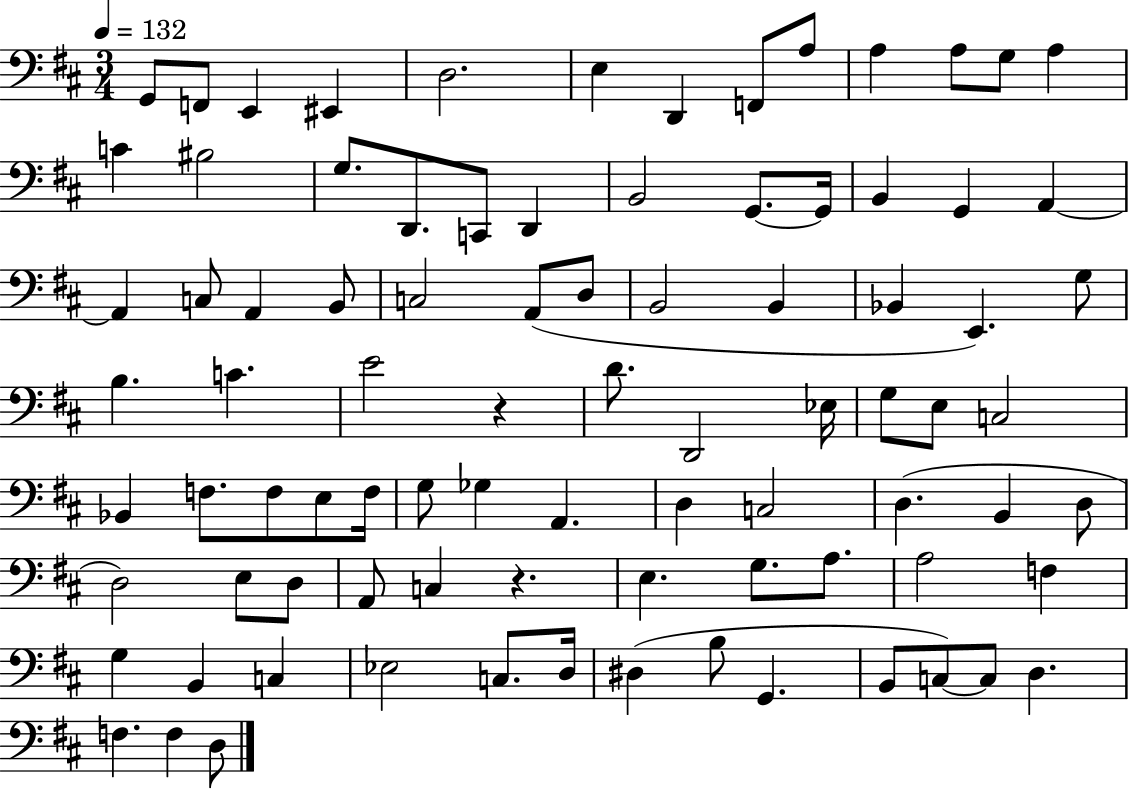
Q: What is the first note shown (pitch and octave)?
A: G2